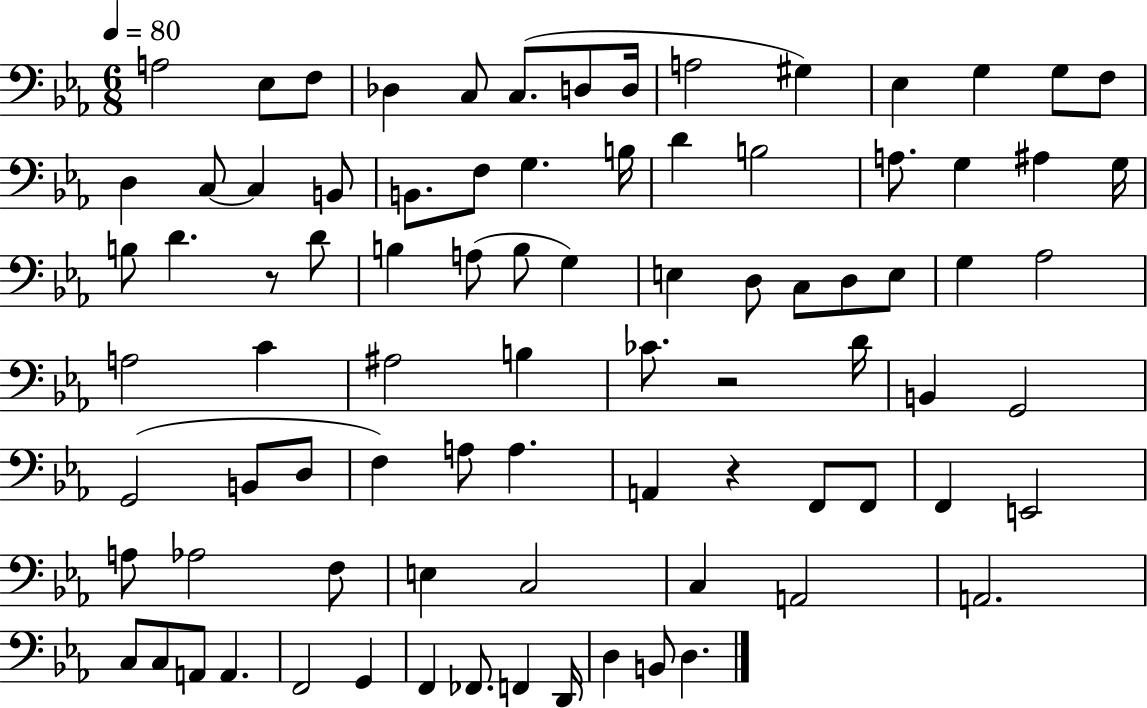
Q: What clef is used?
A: bass